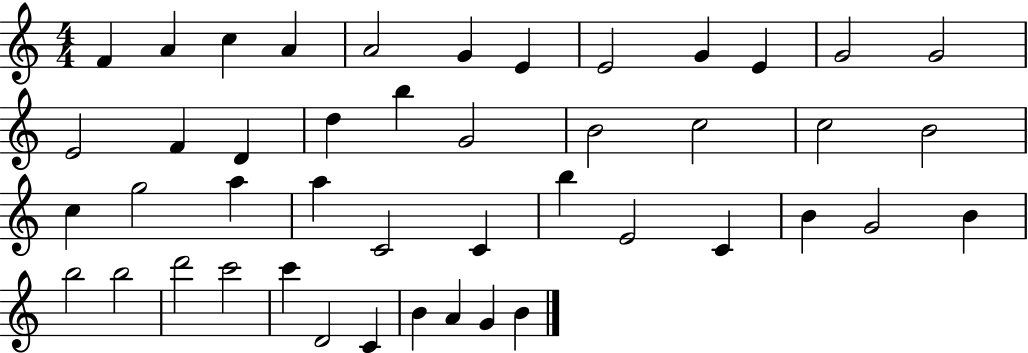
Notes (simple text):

F4/q A4/q C5/q A4/q A4/h G4/q E4/q E4/h G4/q E4/q G4/h G4/h E4/h F4/q D4/q D5/q B5/q G4/h B4/h C5/h C5/h B4/h C5/q G5/h A5/q A5/q C4/h C4/q B5/q E4/h C4/q B4/q G4/h B4/q B5/h B5/h D6/h C6/h C6/q D4/h C4/q B4/q A4/q G4/q B4/q